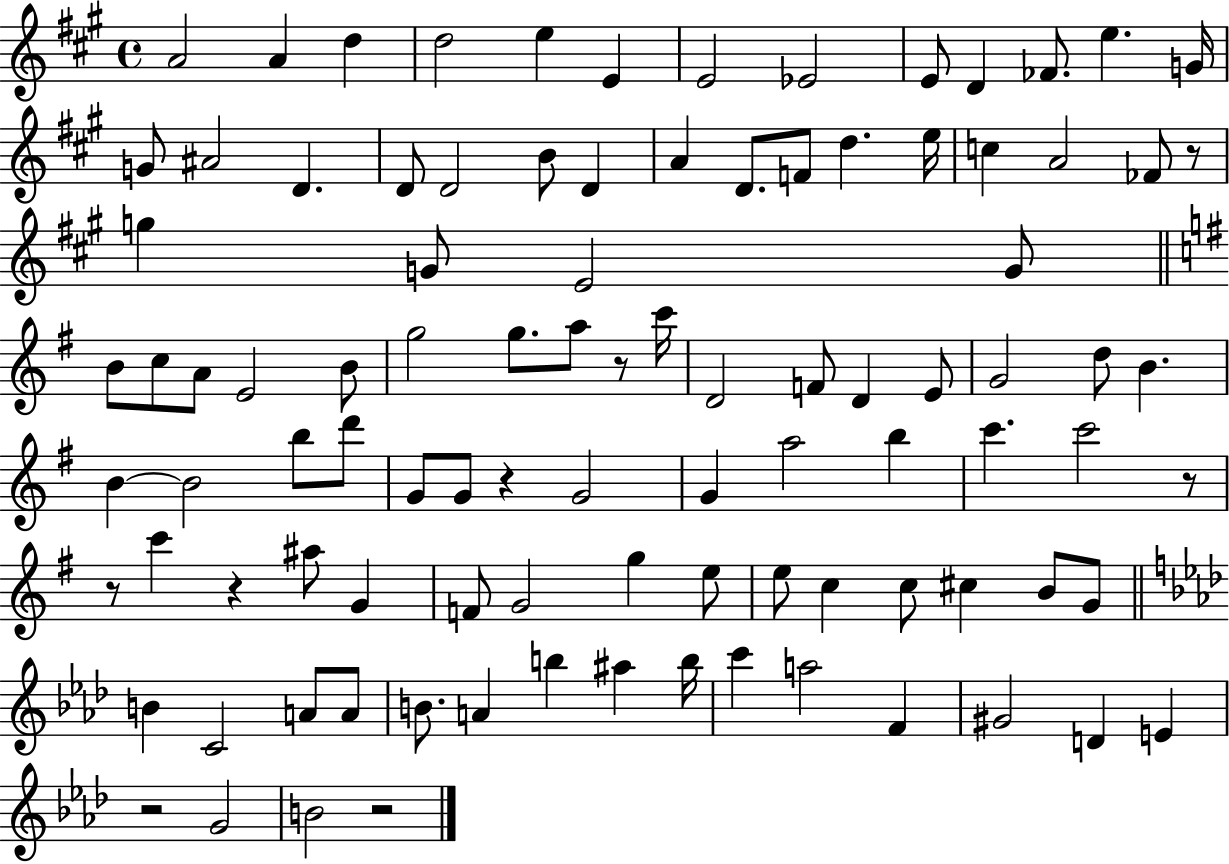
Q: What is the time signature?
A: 4/4